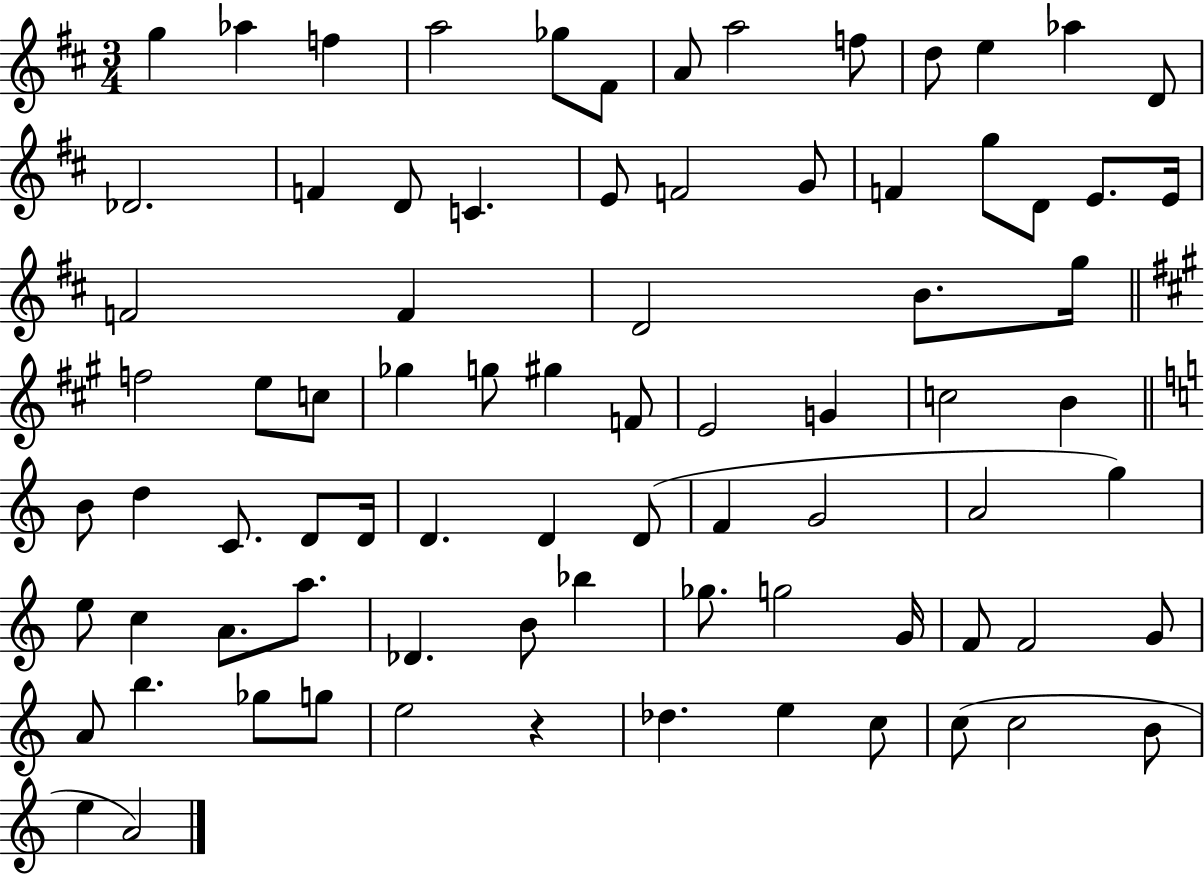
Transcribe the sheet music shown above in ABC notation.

X:1
T:
M:3/4
L:1/8
K:D
g2 _a2 =f2 | a4 _g F | A a4 =f | d e2 _a2 D |
_D6 | =F2 D =C3 | E =F4 G | =F2 g D E3/2 E/2 |
=F4 =F2 | D4 B3/2 g/2 ||
K:A
=f4 e =c | _g2 =g ^g2 =F | E4 =G2 | =c4 B2 ||
K:C
B d2 C3/2 D D/2 | D3 D2 (D | F2 G4 | A4 g2) |
e c2 A3/2 a3/2 | _D3 B _b2 | _g3/2 =g4 =G/2 | F F4 G |
A b3 _g =g | e4 z2 | _d3 e2 c | (c c4 B |
e2 A4) |]